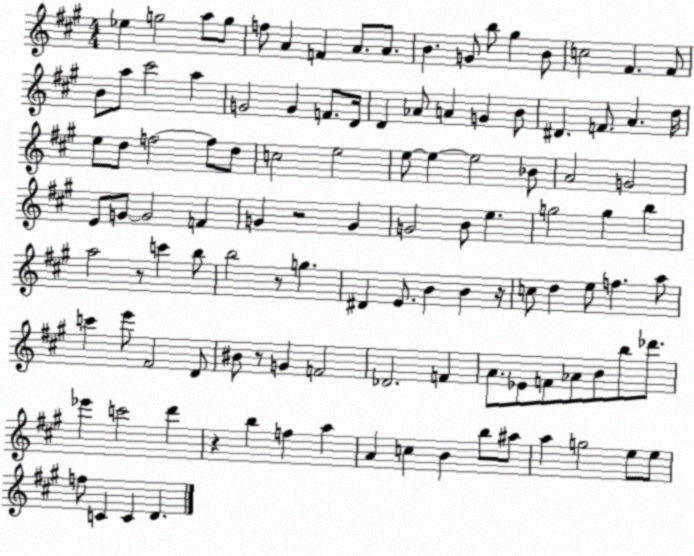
X:1
T:
M:4/4
L:1/8
K:A
_e2 =g4 a =g | =f A2 =F2 A3/2 A3/2 | B3 =G b ^g2 B | =c4 F3 F |
B a c'4 a2 | =G4 =G2 =F3/2 D/2 | D2 _A =A2 =G2 B | ^D3 =F3/2 A3 =d/2 |
e d =f4- =f d | =c4 e4 | e- e2- e4 _B | A4 =G4 |
E =G- =G4 =F2 | =G2 z4 =G2 | =G4 B e3 | =g4 =g2 b2 |
a4 z =c'2 b | b4 z =g3 | ^D2 E3/2 B2 B2 z/2 | =c d2 e =f3 a |
=c'2 e' F4 D | ^B z =G2 =F4 | _D6 =F2 | A3/2 _E =F _A B b _d'3/2 |
_e'2 =c'4 d'2 | z2 b2 =f2 a2 | A2 =c2 B2 b ^a | a2 =g4 e e |
=f =C2 =C2 D3 |]